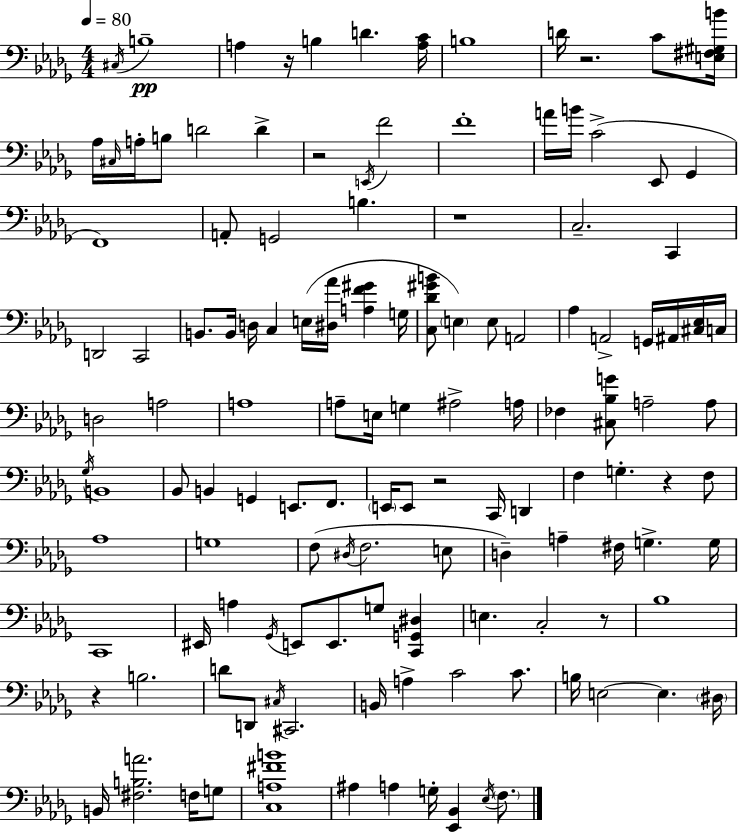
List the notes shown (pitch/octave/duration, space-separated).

{C#3/s} B3/w A3/q R/s B3/q D4/q. [A3,C4]/s B3/w D4/s R/h. C4/e [E3,F#3,G#3,B4]/s Ab3/s {C#3/s} A3/s B3/e D4/h D4/q R/h {E2/s} F4/h F4/w A4/s B4/s C4/h Eb2/e Gb2/q F2/w A2/e G2/h B3/q. R/w C3/h. C2/q D2/h C2/h B2/e. B2/s D3/s C3/q E3/s [D#3,Ab4]/s [A3,F4,G#4]/q G3/s [C3,Db4,G#4,B4]/e E3/q E3/e A2/h Ab3/q A2/h G2/s A#2/s [C#3,Eb3]/s C3/s D3/h A3/h A3/w A3/e E3/s G3/q A#3/h A3/s Fb3/q [C#3,Bb3,G4]/e A3/h A3/e {Gb3/s} B2/w Bb2/e B2/q G2/q E2/e. F2/e. E2/s E2/e R/h C2/s D2/q F3/q G3/q. R/q F3/e Ab3/w G3/w F3/e {D#3/s} F3/h. E3/e D3/q A3/q F#3/s G3/q. G3/s C2/w E#2/s A3/q {Gb2/s} E2/e E2/e. G3/e [C2,G2,D#3]/q E3/q. C3/h R/e Bb3/w R/q B3/h. D4/e D2/e {C#3/s} C#2/h. B2/s A3/q C4/h C4/e. B3/s E3/h E3/q. D#3/s B2/s [F#3,B3,A4]/h. F3/s G3/e [C3,A3,F#4,B4]/w A#3/q A3/q G3/s [Eb2,Bb2]/q {Eb3/s} F3/e.